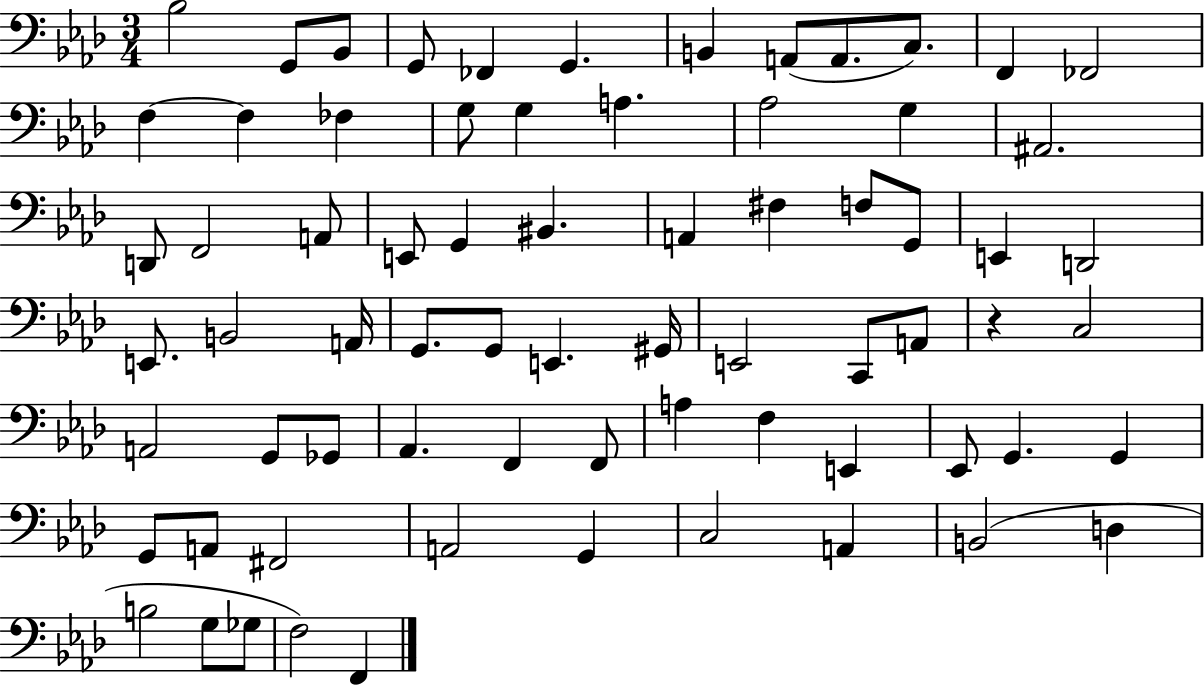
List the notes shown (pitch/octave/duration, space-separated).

Bb3/h G2/e Bb2/e G2/e Fb2/q G2/q. B2/q A2/e A2/e. C3/e. F2/q Fb2/h F3/q F3/q Fb3/q G3/e G3/q A3/q. Ab3/h G3/q A#2/h. D2/e F2/h A2/e E2/e G2/q B#2/q. A2/q F#3/q F3/e G2/e E2/q D2/h E2/e. B2/h A2/s G2/e. G2/e E2/q. G#2/s E2/h C2/e A2/e R/q C3/h A2/h G2/e Gb2/e Ab2/q. F2/q F2/e A3/q F3/q E2/q Eb2/e G2/q. G2/q G2/e A2/e F#2/h A2/h G2/q C3/h A2/q B2/h D3/q B3/h G3/e Gb3/e F3/h F2/q